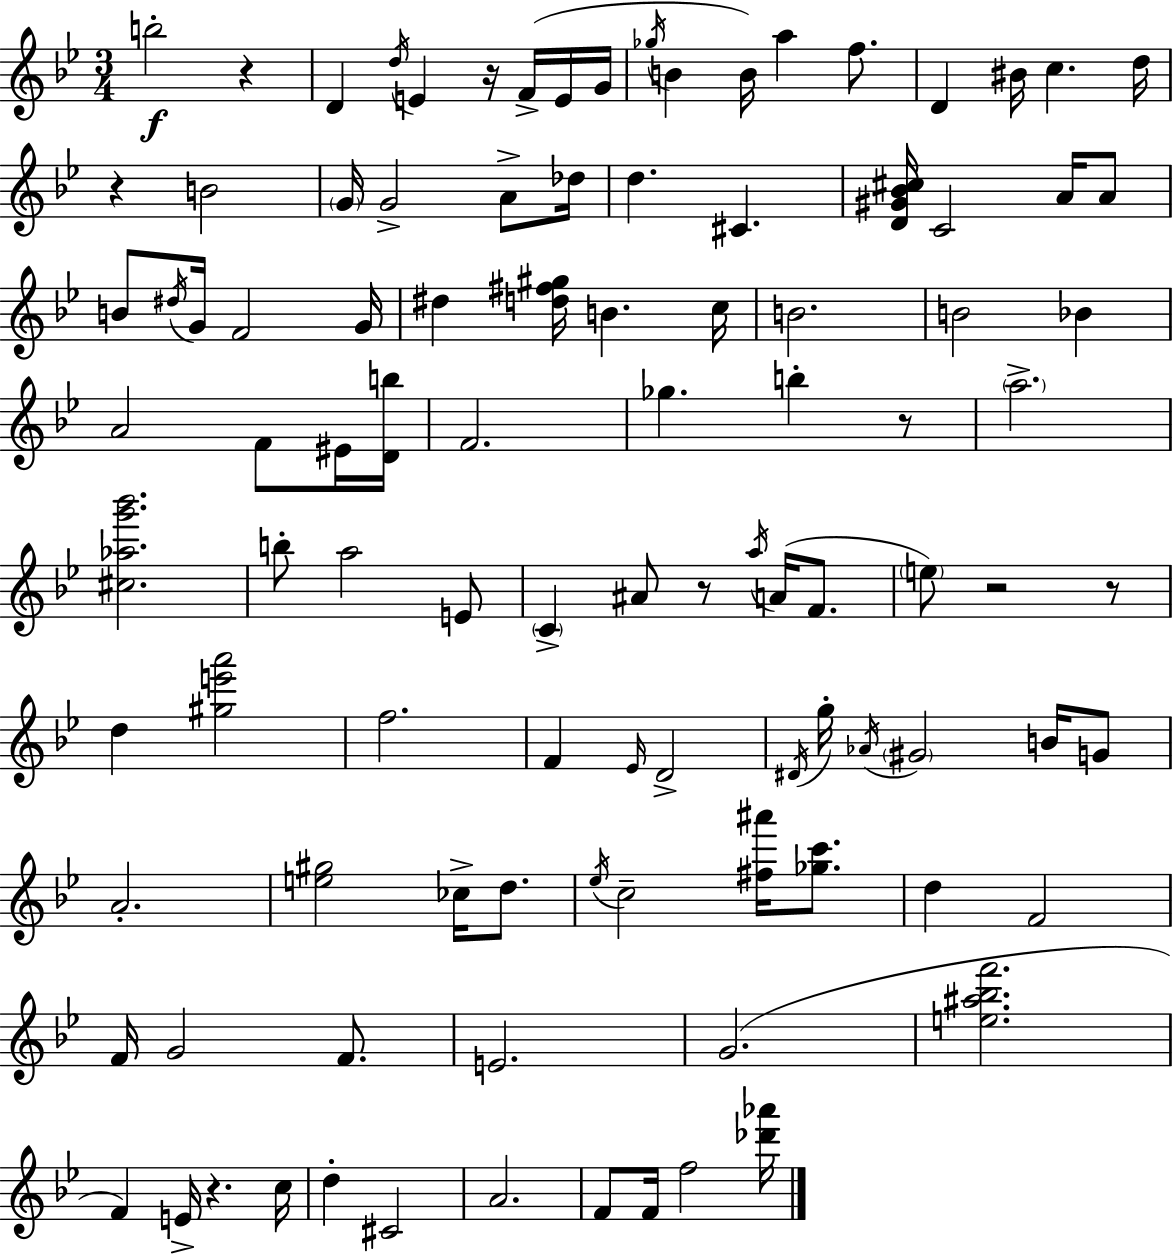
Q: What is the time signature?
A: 3/4